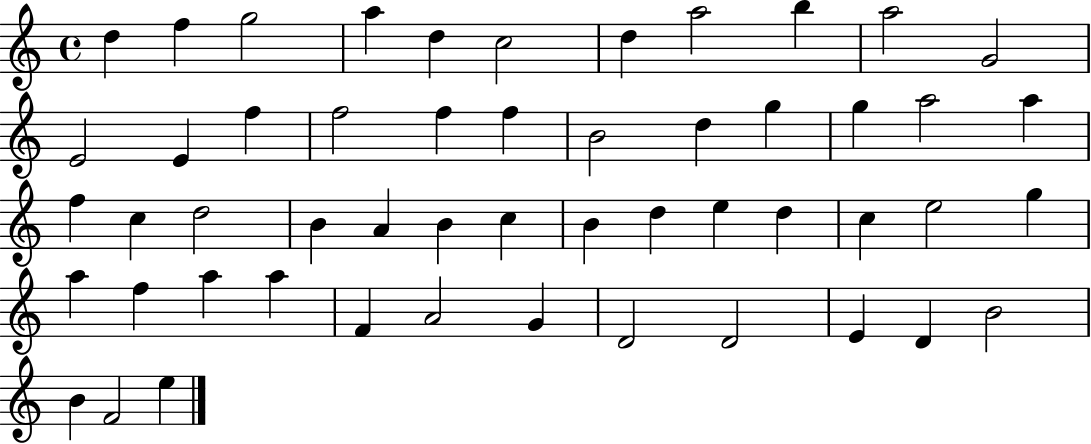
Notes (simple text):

D5/q F5/q G5/h A5/q D5/q C5/h D5/q A5/h B5/q A5/h G4/h E4/h E4/q F5/q F5/h F5/q F5/q B4/h D5/q G5/q G5/q A5/h A5/q F5/q C5/q D5/h B4/q A4/q B4/q C5/q B4/q D5/q E5/q D5/q C5/q E5/h G5/q A5/q F5/q A5/q A5/q F4/q A4/h G4/q D4/h D4/h E4/q D4/q B4/h B4/q F4/h E5/q